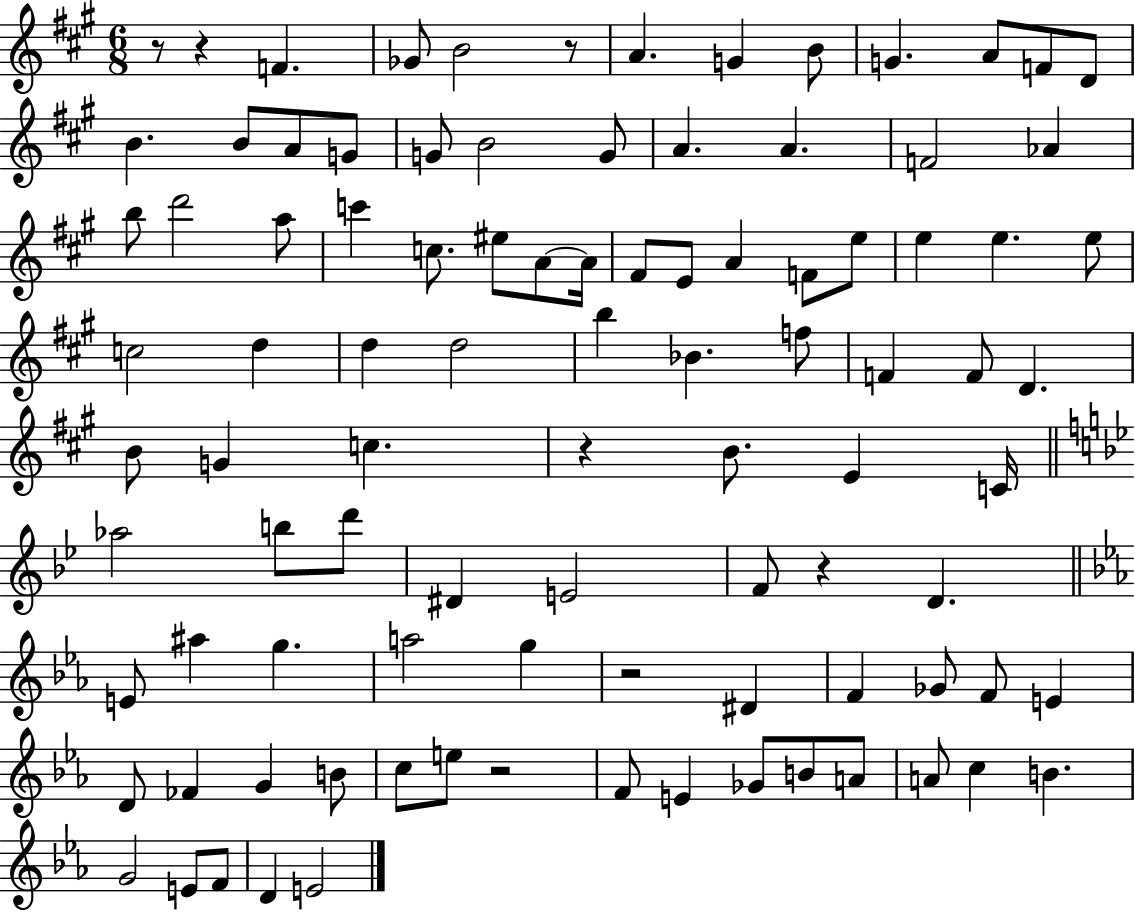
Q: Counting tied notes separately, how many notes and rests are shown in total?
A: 96